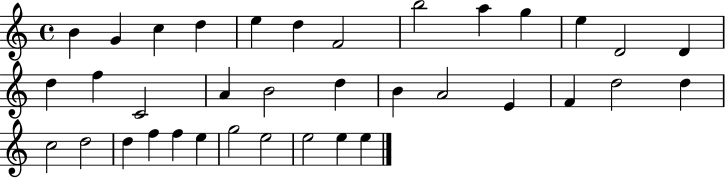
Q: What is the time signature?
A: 4/4